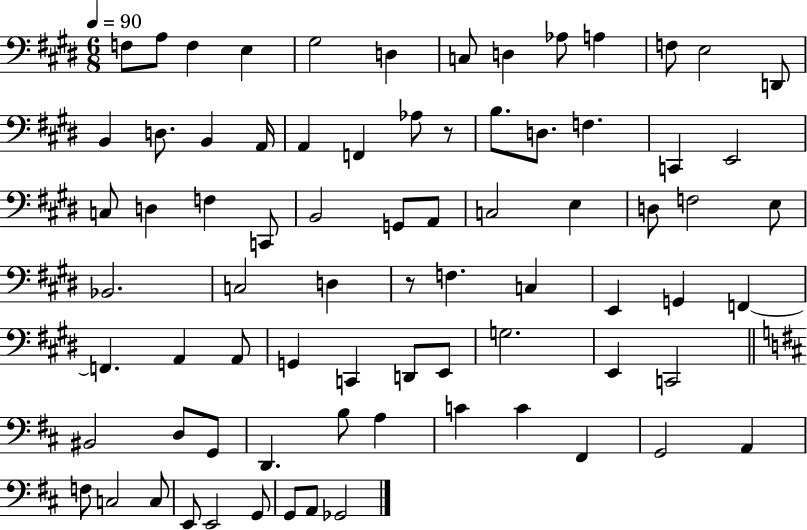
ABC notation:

X:1
T:
M:6/8
L:1/8
Q:1/4=90
K:E clef=bass
=F, A, =F,2 E,2 | G,4 =D,2 | =C, =D,2 _A, =A,2 | =F, E,4 =D,, |
B,,2 =D,3/2 B,,2 A,,/2 | A,,2 =F,,2 _A, z | B,3/2 =D,3/2 =F,3 | =C,,2 E,,4 |
=C, =D,2 =F,2 =C,, | B,,4 =G,, A,, | =C,4 E,2 | =D, =F,4 E, |
_B,,6 | =C,4 =D,2 | z =F,3 =C,2 | E,,2 =G,,2 =F,,2- |
=F,,3 A,,2 A,, | =G,,2 =C,,2 =D,, E,, | =G,6 | E,,2 =C,,4 ||
K:D clef=bass
^B,,4 D, G,, | D,,3 B, A,2 | =C2 =C2 F,,2 | G,,4 A,,2 |
=F, =C,4 =C, | E,, E,,4 G,, | G,, A,, _G,,4 |]